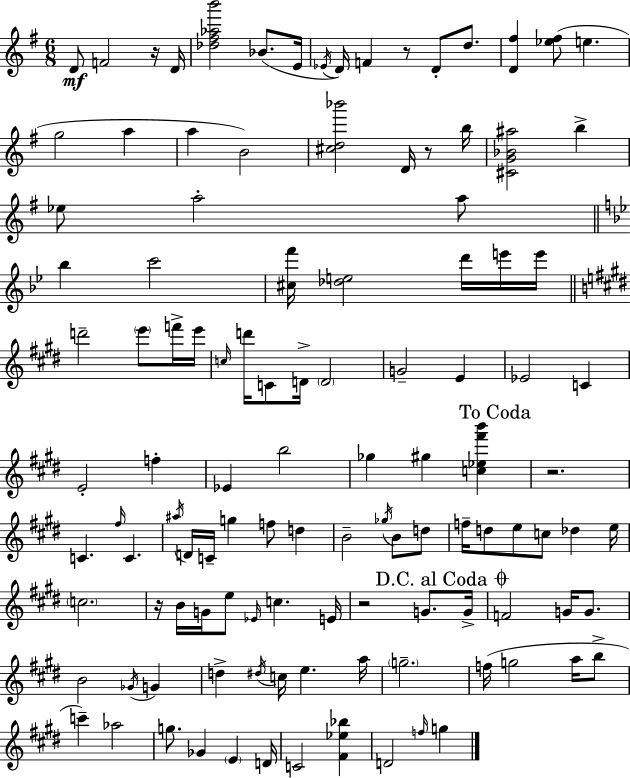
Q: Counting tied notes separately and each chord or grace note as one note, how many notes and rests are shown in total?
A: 114